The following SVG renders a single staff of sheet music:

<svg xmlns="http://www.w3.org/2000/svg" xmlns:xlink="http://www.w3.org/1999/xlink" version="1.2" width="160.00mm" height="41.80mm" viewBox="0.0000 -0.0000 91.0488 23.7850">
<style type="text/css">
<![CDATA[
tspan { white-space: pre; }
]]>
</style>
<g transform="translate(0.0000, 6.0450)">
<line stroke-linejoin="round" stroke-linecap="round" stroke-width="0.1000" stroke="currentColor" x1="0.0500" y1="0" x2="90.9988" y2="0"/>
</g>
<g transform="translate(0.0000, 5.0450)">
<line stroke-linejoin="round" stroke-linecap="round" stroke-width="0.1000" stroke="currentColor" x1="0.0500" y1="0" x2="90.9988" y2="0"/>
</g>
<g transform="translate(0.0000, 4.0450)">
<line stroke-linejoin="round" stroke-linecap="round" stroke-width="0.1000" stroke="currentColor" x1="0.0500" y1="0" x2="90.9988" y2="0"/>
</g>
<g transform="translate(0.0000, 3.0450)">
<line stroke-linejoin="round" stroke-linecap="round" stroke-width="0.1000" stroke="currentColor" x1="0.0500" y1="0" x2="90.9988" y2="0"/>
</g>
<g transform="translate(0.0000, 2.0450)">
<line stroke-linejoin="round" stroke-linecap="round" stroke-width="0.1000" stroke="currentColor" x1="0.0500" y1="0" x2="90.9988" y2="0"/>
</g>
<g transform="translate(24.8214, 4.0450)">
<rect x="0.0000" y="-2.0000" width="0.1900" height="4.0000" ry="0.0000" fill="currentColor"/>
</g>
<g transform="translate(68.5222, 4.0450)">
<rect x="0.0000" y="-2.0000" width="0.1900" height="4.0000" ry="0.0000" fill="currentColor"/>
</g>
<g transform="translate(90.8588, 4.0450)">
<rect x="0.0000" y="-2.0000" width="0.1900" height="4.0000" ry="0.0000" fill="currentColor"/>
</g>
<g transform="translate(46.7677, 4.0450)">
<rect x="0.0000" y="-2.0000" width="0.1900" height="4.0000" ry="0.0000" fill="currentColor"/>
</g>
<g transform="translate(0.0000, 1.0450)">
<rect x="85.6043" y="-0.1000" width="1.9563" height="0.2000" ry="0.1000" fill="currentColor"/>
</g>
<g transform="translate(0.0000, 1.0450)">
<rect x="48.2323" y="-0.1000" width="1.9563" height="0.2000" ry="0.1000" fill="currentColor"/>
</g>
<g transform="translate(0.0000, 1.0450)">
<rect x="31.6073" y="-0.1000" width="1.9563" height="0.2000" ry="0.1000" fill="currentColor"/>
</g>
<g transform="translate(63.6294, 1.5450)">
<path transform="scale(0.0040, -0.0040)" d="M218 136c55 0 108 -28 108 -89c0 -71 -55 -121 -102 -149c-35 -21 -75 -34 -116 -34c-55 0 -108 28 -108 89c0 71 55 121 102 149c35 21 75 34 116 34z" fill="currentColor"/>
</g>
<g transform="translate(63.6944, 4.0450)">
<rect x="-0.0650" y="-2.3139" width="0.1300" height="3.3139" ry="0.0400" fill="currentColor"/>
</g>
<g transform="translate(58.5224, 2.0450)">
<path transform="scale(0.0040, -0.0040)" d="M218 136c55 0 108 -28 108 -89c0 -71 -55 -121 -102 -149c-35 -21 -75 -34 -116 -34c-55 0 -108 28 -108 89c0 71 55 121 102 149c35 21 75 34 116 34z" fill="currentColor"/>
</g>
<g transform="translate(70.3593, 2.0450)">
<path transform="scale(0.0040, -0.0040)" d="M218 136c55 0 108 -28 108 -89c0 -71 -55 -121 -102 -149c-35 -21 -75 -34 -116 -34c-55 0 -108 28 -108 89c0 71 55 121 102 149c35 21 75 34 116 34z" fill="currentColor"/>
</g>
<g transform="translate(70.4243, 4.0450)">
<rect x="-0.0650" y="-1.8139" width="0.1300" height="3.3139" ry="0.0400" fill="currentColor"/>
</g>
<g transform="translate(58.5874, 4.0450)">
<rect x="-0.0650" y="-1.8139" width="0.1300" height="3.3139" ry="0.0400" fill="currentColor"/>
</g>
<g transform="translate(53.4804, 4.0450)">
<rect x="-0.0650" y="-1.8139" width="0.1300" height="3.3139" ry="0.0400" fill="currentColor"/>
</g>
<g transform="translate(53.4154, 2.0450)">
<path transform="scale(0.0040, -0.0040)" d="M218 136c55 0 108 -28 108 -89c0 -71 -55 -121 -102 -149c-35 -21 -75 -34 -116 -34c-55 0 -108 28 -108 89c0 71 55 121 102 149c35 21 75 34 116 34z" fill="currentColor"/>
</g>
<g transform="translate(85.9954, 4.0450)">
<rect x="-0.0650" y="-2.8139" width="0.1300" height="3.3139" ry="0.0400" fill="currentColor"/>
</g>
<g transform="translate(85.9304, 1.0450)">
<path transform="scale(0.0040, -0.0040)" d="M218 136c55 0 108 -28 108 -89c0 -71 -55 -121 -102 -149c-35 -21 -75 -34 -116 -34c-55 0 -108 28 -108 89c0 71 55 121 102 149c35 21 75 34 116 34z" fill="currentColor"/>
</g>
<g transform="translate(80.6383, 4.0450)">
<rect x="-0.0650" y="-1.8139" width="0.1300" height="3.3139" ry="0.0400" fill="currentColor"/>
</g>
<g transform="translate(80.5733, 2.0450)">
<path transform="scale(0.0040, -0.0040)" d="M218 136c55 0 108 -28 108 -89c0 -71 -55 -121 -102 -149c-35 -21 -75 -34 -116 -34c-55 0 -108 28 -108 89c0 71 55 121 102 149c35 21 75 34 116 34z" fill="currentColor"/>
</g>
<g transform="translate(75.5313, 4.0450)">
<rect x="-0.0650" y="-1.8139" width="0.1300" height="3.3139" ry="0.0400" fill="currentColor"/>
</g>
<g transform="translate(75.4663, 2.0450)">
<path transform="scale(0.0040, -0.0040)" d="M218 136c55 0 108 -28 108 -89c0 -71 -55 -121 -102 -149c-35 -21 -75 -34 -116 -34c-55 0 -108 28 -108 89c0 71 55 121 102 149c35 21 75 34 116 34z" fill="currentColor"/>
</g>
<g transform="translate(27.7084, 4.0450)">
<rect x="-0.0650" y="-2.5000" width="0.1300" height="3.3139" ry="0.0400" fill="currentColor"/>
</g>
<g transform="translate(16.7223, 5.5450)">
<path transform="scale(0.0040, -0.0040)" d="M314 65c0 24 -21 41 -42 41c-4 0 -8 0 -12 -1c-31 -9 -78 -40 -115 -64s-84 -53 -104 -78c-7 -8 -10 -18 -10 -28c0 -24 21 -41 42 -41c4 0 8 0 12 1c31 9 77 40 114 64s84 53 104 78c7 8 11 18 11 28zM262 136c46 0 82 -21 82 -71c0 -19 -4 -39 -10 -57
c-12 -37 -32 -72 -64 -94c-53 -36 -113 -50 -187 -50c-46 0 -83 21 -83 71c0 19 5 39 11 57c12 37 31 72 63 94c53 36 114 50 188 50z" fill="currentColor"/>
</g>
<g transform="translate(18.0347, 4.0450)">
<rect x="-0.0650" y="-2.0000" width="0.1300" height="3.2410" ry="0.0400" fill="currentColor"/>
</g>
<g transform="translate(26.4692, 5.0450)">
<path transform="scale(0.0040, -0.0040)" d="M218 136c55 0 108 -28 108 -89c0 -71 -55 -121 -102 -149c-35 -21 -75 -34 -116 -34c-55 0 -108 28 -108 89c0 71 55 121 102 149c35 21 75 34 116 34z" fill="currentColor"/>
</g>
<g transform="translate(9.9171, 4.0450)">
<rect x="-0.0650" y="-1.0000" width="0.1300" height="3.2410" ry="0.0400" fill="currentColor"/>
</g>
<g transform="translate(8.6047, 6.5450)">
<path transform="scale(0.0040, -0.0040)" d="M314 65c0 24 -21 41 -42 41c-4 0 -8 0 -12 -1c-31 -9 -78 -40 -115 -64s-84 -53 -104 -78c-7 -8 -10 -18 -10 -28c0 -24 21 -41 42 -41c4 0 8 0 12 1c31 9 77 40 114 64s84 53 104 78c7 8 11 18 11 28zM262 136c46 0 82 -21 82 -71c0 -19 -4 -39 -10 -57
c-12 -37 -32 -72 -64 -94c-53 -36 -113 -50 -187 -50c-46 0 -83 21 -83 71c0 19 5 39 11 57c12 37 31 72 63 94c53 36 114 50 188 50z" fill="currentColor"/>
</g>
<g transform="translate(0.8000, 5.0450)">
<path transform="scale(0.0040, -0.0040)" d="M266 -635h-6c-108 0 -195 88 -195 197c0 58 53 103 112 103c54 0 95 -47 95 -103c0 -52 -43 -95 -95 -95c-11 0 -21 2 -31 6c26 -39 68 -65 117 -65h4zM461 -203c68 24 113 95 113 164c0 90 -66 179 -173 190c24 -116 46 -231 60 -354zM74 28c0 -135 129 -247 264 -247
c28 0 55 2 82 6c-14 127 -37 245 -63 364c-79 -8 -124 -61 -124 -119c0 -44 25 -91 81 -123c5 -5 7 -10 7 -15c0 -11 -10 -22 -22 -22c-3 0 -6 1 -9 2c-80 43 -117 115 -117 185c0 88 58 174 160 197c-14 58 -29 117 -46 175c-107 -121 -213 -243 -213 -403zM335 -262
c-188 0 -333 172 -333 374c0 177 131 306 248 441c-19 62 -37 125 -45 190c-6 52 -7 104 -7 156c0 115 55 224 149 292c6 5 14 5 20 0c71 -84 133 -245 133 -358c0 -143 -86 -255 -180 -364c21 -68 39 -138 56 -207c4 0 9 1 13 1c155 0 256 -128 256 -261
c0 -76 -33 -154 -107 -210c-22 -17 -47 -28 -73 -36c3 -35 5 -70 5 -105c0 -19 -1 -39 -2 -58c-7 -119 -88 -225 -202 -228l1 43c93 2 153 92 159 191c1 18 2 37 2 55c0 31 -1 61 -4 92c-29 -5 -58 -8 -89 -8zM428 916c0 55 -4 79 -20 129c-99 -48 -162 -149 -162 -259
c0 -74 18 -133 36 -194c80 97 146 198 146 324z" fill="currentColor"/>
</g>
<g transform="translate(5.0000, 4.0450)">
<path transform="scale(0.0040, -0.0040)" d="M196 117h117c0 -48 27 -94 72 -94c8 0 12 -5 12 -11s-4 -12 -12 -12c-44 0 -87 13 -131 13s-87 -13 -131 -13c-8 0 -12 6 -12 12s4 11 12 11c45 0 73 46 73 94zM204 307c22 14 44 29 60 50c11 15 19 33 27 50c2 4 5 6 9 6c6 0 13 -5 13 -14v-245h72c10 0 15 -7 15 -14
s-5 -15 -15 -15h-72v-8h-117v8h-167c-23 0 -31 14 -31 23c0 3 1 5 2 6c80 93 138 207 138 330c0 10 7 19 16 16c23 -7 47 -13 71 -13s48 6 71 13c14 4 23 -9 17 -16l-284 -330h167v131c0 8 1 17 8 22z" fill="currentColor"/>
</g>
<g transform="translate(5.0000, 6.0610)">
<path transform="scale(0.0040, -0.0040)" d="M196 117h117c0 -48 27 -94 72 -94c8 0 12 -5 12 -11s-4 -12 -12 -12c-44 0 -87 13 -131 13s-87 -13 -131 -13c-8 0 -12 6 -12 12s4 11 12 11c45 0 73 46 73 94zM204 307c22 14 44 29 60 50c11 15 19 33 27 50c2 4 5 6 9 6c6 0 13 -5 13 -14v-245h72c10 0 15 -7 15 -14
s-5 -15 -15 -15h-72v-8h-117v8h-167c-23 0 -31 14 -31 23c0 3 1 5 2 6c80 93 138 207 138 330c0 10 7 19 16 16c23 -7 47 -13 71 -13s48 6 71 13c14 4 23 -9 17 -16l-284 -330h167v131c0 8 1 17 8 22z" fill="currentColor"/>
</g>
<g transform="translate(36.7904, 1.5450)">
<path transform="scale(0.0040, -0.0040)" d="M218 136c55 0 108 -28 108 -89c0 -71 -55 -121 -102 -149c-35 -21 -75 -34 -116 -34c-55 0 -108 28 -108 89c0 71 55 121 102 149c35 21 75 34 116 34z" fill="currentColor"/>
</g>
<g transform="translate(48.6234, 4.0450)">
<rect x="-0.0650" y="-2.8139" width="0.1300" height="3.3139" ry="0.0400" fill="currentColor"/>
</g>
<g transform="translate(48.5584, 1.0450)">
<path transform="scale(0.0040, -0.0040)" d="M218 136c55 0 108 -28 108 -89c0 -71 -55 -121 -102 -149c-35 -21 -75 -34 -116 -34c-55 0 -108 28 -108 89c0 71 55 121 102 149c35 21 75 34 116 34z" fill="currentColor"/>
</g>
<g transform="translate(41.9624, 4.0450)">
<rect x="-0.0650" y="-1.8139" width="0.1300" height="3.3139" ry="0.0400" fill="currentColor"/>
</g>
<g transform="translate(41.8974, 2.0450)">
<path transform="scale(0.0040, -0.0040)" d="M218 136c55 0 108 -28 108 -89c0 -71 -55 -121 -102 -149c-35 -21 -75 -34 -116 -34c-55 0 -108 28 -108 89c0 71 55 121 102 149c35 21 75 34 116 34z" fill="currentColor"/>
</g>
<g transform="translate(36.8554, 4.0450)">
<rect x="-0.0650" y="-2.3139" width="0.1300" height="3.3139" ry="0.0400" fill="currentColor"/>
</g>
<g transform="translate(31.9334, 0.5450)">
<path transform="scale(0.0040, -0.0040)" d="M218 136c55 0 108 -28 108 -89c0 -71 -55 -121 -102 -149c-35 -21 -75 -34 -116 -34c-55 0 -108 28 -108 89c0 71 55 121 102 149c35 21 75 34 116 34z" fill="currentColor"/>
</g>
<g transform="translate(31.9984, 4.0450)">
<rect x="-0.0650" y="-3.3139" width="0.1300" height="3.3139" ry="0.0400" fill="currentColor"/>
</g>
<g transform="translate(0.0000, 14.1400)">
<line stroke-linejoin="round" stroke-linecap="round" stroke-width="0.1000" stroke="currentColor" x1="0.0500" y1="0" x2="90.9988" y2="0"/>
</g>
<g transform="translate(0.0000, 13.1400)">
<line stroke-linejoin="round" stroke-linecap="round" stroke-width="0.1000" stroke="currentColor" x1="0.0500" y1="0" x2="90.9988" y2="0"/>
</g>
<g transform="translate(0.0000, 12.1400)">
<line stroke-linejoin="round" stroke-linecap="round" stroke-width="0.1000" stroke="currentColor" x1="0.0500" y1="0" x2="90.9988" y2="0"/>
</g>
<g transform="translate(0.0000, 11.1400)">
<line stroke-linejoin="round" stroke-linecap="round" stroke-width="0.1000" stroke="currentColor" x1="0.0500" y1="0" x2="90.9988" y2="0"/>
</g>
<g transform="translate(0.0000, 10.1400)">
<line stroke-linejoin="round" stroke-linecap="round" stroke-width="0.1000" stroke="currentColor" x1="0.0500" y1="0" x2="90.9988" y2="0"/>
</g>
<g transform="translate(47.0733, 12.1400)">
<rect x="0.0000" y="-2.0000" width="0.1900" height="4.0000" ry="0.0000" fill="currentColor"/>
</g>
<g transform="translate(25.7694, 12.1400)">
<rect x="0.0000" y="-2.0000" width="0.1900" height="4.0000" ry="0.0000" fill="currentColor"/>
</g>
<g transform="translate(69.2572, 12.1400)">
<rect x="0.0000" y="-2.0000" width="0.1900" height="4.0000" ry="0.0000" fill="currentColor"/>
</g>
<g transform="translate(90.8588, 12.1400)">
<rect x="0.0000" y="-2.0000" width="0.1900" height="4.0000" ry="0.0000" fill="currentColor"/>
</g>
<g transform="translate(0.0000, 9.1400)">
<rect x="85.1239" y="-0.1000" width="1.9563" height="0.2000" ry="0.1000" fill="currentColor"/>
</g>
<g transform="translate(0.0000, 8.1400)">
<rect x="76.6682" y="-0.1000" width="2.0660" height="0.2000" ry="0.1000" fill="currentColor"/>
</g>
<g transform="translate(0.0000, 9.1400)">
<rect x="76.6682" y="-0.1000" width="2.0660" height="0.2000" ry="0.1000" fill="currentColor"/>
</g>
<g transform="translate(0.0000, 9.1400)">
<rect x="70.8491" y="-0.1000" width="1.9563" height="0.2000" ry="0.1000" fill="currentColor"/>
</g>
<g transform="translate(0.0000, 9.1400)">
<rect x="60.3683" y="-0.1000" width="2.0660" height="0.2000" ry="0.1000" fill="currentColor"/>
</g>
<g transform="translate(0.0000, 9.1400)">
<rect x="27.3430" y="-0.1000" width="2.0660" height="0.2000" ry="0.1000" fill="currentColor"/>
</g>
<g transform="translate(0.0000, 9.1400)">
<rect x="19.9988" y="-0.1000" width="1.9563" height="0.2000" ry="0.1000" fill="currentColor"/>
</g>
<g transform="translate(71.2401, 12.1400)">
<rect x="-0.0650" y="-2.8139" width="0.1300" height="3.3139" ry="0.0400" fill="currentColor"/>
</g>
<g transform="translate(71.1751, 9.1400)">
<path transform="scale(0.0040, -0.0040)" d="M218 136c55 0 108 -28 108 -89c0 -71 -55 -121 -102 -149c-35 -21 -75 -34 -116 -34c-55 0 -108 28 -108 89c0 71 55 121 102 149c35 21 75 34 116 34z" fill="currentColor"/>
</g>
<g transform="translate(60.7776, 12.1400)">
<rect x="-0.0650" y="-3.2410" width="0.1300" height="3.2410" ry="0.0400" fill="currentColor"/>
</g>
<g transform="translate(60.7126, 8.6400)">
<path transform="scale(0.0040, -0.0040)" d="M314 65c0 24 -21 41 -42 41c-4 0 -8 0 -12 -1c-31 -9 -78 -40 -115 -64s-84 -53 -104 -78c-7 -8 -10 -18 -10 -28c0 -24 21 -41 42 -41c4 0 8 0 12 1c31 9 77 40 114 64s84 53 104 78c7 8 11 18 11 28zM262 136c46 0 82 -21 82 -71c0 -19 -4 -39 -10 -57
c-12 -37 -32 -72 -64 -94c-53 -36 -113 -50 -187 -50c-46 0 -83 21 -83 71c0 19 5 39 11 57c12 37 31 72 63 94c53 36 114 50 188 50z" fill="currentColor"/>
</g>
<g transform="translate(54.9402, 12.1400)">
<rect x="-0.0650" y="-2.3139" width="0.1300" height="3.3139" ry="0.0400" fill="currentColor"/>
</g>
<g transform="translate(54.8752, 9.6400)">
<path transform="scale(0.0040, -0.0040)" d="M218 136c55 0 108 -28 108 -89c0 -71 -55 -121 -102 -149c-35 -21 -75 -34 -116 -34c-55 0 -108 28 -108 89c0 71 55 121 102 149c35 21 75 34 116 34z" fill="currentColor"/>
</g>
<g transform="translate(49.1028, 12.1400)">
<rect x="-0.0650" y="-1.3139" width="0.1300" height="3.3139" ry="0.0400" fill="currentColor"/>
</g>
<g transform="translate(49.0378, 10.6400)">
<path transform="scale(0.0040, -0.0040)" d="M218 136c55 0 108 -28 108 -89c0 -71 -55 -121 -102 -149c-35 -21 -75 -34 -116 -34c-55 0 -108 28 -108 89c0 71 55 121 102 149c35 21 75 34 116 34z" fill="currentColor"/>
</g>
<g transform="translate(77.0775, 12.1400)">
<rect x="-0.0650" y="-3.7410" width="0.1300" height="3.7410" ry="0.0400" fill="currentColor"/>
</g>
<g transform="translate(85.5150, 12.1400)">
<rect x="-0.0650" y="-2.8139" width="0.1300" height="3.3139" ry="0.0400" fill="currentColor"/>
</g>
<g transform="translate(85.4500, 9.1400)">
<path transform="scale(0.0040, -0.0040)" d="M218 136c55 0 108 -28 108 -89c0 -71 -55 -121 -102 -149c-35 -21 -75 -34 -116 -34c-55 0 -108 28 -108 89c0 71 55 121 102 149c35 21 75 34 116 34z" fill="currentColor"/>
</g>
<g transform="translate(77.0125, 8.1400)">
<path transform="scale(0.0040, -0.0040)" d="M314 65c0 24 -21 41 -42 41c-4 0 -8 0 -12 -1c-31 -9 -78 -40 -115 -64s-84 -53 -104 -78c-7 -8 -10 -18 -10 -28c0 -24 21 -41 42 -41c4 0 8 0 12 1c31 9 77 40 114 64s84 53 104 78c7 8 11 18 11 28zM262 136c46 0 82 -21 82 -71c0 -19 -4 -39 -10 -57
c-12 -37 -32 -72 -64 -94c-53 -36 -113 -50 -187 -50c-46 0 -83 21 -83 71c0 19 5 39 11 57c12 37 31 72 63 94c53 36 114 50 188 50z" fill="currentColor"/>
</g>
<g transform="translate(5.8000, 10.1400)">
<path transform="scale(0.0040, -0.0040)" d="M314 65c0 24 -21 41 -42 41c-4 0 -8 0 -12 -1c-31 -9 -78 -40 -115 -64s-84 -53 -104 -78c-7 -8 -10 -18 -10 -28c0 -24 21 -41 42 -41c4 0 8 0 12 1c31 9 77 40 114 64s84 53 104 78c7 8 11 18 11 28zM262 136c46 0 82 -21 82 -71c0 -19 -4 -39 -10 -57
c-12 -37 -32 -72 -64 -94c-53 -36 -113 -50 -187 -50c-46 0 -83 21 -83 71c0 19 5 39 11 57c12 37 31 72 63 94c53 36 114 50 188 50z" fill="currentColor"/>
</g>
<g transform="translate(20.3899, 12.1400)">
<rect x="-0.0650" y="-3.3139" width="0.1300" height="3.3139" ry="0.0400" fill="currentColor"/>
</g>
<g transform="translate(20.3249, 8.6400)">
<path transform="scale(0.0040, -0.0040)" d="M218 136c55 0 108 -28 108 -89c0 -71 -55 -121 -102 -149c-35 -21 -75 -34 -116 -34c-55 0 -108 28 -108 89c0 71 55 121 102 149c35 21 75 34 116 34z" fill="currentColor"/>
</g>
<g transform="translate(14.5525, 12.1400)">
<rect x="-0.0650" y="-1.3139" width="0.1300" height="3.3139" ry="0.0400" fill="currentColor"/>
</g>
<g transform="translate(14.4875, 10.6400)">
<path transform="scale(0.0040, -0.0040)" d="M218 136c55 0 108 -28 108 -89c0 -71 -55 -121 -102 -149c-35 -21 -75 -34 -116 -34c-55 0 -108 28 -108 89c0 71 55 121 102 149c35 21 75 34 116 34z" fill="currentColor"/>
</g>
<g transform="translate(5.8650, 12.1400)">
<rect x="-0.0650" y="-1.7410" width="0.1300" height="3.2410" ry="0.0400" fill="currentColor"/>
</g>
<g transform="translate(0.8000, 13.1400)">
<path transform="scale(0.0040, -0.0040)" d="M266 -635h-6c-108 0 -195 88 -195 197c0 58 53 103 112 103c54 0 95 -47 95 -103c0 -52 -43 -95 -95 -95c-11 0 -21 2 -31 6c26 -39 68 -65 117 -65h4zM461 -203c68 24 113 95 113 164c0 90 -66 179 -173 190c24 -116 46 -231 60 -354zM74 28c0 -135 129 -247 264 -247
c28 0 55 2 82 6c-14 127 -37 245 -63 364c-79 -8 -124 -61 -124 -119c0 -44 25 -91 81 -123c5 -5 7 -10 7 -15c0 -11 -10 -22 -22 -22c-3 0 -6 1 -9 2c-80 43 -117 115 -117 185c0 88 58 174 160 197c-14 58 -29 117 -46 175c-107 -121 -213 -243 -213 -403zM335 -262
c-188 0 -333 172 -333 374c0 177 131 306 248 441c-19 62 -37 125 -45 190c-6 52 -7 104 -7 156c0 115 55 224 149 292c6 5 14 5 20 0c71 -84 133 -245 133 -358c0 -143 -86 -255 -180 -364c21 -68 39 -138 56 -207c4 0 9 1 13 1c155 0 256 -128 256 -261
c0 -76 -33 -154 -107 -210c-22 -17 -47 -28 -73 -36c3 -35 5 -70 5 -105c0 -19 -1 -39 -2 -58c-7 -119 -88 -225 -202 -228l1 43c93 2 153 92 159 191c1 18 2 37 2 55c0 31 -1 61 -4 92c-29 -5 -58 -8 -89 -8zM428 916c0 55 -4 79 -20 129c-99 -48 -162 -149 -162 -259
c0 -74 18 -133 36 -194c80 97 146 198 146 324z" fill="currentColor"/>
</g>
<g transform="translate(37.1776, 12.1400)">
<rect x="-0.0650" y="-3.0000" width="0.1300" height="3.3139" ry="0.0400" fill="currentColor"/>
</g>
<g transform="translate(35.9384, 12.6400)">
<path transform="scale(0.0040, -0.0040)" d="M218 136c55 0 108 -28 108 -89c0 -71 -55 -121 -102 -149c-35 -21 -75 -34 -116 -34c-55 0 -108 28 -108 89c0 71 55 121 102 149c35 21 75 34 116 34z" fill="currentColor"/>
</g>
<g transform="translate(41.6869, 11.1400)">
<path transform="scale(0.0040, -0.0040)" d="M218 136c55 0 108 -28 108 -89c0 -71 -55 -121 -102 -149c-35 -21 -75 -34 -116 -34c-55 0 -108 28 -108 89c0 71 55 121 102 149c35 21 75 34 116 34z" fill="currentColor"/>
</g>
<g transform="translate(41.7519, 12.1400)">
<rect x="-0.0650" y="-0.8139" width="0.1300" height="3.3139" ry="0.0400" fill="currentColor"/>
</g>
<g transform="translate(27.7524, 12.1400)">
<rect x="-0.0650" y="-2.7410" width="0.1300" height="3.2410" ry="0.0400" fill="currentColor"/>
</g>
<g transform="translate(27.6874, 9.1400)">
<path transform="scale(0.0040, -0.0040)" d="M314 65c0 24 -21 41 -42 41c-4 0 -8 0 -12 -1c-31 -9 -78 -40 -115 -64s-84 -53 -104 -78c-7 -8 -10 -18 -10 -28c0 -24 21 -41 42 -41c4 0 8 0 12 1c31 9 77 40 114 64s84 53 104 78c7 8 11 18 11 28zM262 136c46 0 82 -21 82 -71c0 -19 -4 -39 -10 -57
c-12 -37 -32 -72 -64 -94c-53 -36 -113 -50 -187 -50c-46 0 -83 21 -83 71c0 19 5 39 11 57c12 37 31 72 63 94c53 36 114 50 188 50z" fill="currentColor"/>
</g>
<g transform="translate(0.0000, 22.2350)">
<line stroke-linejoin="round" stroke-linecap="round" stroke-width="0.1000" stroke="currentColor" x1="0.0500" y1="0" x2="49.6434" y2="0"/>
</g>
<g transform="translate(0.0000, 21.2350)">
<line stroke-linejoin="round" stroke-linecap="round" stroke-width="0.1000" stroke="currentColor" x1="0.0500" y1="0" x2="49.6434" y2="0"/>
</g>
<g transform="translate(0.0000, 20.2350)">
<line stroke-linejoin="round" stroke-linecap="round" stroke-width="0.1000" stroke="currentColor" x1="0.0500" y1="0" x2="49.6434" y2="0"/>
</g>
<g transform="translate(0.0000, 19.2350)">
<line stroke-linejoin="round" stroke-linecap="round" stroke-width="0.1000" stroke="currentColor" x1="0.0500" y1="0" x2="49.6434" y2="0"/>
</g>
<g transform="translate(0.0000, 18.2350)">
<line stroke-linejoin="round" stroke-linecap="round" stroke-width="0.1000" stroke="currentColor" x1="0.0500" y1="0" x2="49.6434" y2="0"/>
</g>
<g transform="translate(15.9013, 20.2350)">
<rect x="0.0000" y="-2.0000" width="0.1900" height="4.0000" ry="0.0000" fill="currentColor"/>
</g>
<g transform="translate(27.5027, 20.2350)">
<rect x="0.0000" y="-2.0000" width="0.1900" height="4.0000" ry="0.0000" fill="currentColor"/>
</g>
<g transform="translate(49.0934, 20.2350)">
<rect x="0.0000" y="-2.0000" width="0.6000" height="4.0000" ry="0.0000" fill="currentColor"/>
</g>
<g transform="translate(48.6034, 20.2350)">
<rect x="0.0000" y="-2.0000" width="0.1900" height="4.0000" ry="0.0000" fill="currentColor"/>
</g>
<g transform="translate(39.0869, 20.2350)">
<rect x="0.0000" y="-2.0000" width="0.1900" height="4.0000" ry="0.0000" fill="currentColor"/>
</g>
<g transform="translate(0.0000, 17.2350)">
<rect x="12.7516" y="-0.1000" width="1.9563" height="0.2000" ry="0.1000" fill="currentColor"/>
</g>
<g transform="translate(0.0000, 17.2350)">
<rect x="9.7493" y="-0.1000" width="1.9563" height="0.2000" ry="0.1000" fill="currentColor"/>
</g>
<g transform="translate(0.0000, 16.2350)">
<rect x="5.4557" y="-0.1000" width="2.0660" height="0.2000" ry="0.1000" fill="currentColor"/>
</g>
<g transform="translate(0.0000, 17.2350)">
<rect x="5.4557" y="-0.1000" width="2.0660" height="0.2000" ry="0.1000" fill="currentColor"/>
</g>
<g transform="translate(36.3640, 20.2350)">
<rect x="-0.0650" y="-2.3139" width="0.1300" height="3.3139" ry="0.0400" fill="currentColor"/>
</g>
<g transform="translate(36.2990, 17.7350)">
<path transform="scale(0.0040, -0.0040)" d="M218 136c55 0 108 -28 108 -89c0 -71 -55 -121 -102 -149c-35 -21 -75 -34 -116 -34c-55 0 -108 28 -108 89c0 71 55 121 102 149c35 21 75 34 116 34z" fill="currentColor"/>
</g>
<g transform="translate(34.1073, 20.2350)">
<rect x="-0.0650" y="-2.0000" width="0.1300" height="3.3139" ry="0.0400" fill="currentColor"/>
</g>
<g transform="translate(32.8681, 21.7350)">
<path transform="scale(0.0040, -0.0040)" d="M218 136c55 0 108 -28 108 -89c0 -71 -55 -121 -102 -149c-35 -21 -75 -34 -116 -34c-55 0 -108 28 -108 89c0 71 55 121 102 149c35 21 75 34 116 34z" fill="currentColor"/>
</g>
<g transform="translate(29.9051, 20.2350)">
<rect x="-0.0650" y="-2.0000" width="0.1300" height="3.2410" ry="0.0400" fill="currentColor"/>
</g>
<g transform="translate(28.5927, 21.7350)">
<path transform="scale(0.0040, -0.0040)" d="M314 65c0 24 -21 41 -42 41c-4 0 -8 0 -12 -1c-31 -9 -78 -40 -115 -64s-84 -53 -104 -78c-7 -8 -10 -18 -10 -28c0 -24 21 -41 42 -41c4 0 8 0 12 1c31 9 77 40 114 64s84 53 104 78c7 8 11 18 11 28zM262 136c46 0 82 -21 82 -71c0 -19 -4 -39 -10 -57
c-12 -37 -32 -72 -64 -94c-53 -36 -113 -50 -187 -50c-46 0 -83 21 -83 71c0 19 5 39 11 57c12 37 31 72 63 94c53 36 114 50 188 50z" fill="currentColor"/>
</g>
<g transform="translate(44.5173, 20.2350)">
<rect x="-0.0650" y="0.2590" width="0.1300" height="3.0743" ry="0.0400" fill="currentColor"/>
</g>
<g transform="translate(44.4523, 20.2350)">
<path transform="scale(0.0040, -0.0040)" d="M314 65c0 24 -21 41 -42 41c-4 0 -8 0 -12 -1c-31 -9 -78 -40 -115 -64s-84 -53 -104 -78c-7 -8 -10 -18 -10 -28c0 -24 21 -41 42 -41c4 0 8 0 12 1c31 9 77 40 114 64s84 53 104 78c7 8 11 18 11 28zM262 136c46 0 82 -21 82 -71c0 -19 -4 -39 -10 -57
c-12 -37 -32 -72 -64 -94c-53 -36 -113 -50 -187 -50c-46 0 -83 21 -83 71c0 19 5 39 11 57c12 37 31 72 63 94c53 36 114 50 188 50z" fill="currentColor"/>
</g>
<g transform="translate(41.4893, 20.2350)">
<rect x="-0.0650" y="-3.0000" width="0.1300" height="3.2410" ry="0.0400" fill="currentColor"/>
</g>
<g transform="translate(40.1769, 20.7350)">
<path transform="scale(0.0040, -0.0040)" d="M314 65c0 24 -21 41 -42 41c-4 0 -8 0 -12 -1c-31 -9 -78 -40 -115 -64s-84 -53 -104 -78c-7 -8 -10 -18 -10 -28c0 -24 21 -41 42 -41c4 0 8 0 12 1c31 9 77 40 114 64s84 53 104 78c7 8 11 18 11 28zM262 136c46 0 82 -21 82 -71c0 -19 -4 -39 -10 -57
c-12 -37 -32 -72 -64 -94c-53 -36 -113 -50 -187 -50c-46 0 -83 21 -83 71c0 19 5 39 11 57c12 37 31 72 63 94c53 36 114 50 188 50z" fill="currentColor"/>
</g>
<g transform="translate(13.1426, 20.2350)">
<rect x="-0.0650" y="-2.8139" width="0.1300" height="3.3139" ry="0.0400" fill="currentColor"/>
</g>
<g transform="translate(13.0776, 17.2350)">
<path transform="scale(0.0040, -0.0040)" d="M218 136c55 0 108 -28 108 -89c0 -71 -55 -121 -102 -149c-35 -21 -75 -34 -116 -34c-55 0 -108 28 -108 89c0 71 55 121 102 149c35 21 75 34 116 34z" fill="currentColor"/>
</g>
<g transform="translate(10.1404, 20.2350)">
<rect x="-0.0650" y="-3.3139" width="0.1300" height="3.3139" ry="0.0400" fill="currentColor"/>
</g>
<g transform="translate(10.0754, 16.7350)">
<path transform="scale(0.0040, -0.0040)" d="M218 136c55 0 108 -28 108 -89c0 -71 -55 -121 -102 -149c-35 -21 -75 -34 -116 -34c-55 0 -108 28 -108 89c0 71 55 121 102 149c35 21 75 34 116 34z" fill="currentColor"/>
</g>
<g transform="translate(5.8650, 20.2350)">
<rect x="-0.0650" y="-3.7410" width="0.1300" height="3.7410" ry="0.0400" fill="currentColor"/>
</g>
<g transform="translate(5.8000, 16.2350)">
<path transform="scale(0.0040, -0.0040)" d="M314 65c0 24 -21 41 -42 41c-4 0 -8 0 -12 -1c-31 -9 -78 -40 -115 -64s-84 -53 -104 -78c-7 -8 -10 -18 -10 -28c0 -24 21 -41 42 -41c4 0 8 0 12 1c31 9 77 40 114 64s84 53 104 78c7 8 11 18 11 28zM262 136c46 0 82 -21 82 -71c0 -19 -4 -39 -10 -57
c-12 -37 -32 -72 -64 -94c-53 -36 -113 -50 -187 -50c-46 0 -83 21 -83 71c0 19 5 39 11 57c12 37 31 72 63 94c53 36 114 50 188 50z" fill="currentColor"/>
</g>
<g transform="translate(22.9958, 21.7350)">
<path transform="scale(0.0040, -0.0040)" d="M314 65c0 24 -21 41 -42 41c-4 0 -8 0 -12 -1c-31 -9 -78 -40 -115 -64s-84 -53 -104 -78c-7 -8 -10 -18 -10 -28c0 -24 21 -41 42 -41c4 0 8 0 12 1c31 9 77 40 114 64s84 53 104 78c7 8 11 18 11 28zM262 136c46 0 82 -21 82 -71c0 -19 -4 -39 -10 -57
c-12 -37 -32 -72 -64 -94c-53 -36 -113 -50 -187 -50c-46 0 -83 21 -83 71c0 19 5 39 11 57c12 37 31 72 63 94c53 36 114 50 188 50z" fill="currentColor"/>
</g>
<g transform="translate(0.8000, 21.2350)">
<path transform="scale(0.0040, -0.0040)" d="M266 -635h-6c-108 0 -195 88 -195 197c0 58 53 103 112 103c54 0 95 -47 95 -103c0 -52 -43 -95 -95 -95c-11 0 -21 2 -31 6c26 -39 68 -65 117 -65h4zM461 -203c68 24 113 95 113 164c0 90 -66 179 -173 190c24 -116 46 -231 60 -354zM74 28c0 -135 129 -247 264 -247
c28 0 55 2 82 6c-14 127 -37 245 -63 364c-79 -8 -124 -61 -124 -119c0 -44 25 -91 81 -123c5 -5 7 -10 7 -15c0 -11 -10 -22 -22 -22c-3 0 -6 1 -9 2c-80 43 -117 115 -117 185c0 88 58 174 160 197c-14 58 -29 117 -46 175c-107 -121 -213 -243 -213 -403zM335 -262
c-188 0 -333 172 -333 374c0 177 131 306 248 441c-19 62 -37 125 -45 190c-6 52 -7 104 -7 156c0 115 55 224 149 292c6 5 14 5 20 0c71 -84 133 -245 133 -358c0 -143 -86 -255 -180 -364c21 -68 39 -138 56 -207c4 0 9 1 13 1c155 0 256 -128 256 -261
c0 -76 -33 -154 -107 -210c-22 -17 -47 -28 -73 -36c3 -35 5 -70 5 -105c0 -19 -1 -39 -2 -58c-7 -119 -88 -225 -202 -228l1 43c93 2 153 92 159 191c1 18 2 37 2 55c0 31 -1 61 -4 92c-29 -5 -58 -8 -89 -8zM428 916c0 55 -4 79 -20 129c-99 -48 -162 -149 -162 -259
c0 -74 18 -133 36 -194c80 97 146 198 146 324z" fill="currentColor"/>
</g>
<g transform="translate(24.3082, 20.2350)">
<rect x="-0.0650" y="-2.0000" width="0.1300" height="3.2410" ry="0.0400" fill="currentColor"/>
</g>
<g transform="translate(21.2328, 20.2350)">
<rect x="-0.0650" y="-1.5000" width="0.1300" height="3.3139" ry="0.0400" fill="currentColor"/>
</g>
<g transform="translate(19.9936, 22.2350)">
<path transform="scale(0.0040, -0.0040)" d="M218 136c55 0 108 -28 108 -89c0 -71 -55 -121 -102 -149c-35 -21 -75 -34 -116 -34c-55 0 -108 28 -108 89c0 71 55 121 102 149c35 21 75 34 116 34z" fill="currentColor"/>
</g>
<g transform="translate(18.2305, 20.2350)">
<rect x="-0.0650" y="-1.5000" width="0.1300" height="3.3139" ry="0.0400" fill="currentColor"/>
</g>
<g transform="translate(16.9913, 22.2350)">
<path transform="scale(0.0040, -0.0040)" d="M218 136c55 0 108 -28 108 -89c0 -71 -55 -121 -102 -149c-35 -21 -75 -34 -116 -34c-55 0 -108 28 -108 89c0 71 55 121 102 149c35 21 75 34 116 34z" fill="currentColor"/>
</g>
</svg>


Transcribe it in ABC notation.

X:1
T:
M:4/4
L:1/8
K:C
D4 F4 | G2 b2 g2 f2 | a2 f2 f2 g2 | f2 f2 f2 a2 |
f4 e2 b2 | a4 A2 d2 | e2 g2 b4 | a2 c'4 a2 |
c'4 b2 a2 | E2 E2 F4 | F4 F2 g2 | A4 B4 |]